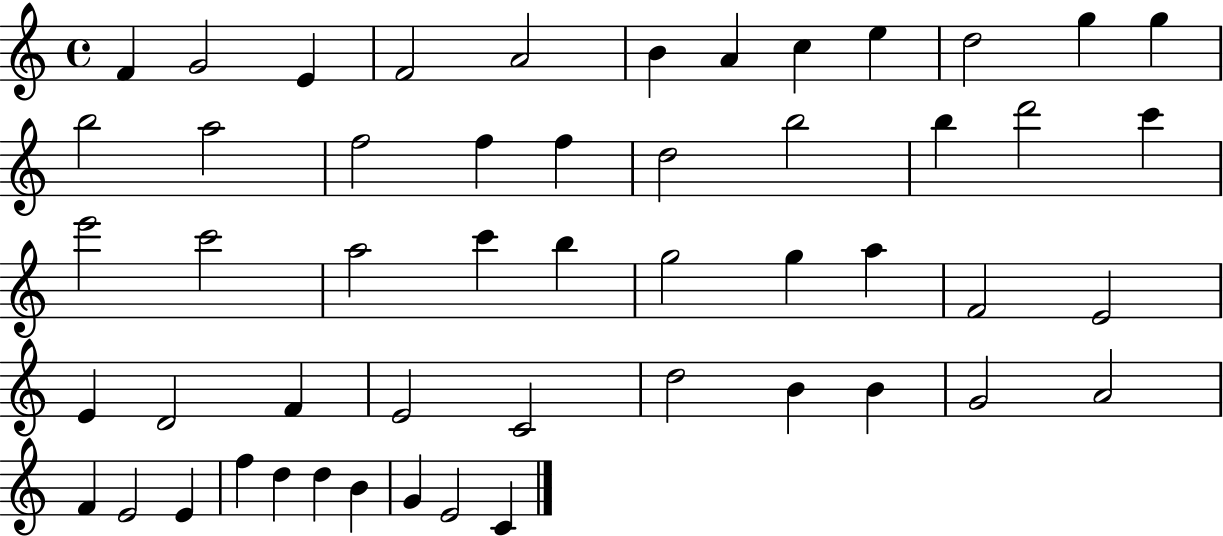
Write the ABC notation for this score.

X:1
T:
M:C
L:1/8
K:C
F2 G4 E2 | F4 A4 | B2 A2 c2 e2 | d4 g2 g2 |
b4 a4 | f4 f2 f2 | d4 b4 | b2 d'4 c'2 |
e'4 c'4 | a4 c'2 b2 | g4 g2 a2 | F4 E4 |
E2 D4 F2 | E4 C4 | d4 B2 B2 | G4 A4 |
F2 E4 E2 | f2 d2 d2 B2 | G2 E4 C2 |]